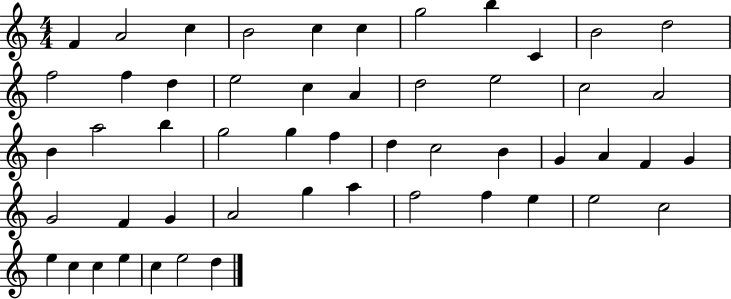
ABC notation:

X:1
T:
M:4/4
L:1/8
K:C
F2 A4 c2 | B4 c2 c2 | g4 b2 C2 | B4 d4 |
f4 f2 d2 | e4 c2 A2 | d4 e4 | c4 A4 |
B2 a4 b2 | g4 g2 f2 | d2 c4 B2 | G2 A2 F2 G2 |
G4 F2 G2 | A4 g2 a2 | f4 f2 e2 | e4 c4 |
e2 c2 c2 e2 | c2 e4 d2 |]